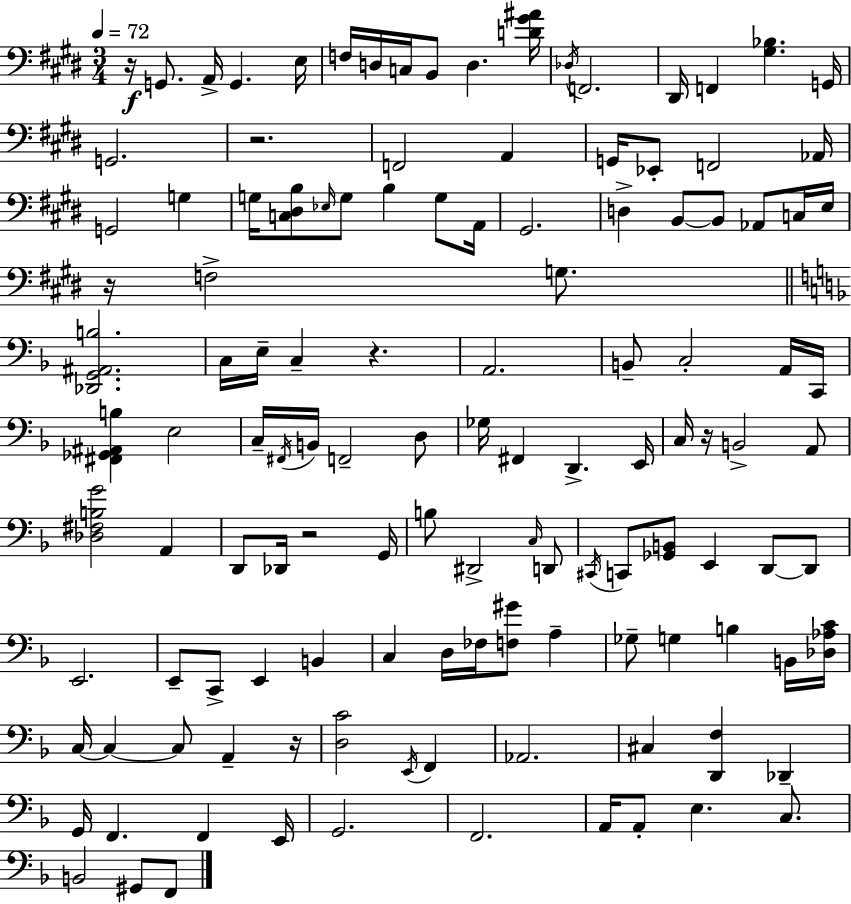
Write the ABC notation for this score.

X:1
T:
M:3/4
L:1/8
Q:1/4=72
K:E clef=bass
!f!z/2 =G,,3/2 !accent!A,,/2 =G,,3 E,/2 | =F,/2 =D,/2 =C,/2 B,, =D,3 [=DG^A]/2 | {/_D,/2} =F,,6 | D,,/2 =F,,2 [G,_B,]3 =G,,/2 |
=G,,6 | z6 | =F,,4 A,,2 | =G,,/2 ._E,, =F,,4 _A,,/2 |
=G,,4 =G,2 | =G,/2 [=C,D,B,] {_E,/2} =G, B,2 =G, A,,/2 | G,,6 | !accent!=D,2 B,,- B,, _A,, =C,/2 E,/2 |
z/2 !accent!=F,4 =G,3/2 ||
K:Dm clef=bass
[_D,,G,,^A,,=B,]6 | C,/2 !tenuto!E,/2 !tenuto!C,2 z3 | A,,6 | !tenuto!=B,, .C,4 A,,/2 C,,/2 |
[^F,,_G,,^A,,=B,]2 E,4 | !tenuto!C,/2 {/^F,,/2} =B,,/2 !tenuto!=F,,4 D, | _G,/2 ^F,,2 !accent!D,,3 E,,/2 | C,/2 z/2 !accent!=B,,4 A,, |
[_D,^F,=B,G]4 A,,2 | D,, _D,,/2 z4 G,,/2 | =B, !accent!^D,,4 {C,/2} =D,, | {/^C,,/2} =C,, [_G,,=B,,] E,,2 D,,- D,, |
E,,6 | !tenuto!E,, !accent!C,, E,,2 =B,,2 | C,2 D,/2 _F,/2 [=F,^G] !tenuto!A,2 | !tenuto!_G, =G,2 =B,2 =B,,/2 [_D,_A,C]/2 |
C,/2- C,2- C, !tenuto!A,,2 z/2 | [D,C]4 {/E,,/2} F,,2 | _A,,6 | ^C,2 [D,,F,]2 !tenuto!_D,,2 |
G,,/2 F,,3 F,,2 E,,/2 | G,,6 | F,,6 | A,,/2 .A,, E,3 C,3/2 |
=B,,4 ^G,, F,, |]